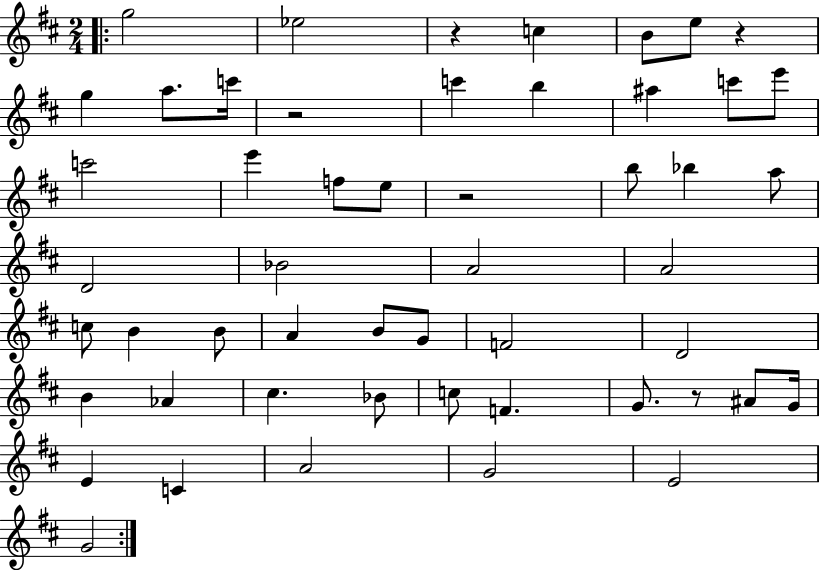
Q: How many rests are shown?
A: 5